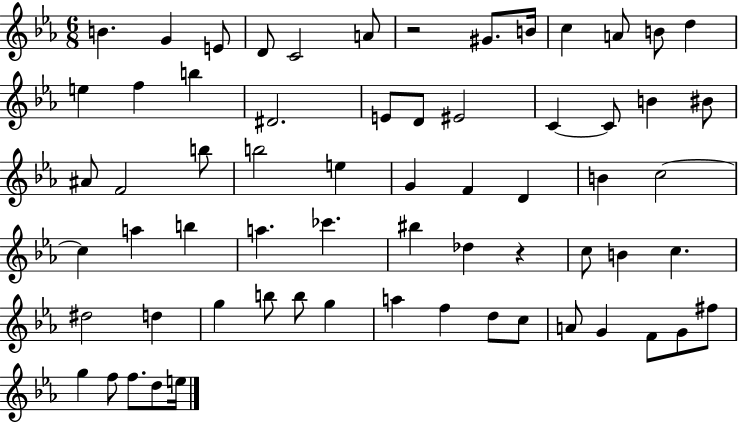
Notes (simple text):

B4/q. G4/q E4/e D4/e C4/h A4/e R/h G#4/e. B4/s C5/q A4/e B4/e D5/q E5/q F5/q B5/q D#4/h. E4/e D4/e E#4/h C4/q C4/e B4/q B#4/e A#4/e F4/h B5/e B5/h E5/q G4/q F4/q D4/q B4/q C5/h C5/q A5/q B5/q A5/q. Cb6/q. B#5/q Db5/q R/q C5/e B4/q C5/q. D#5/h D5/q G5/q B5/e B5/e G5/q A5/q F5/q D5/e C5/e A4/e G4/q F4/e G4/e F#5/e G5/q F5/e F5/e. D5/e E5/s